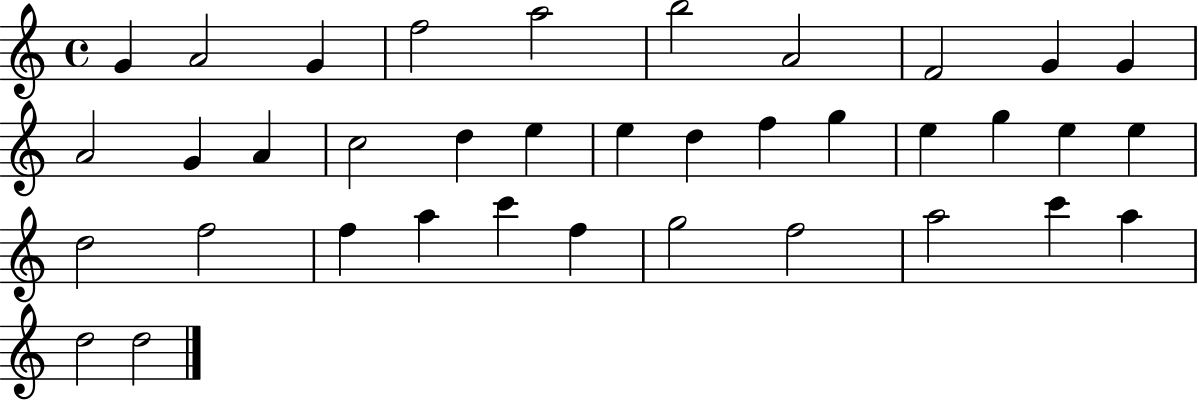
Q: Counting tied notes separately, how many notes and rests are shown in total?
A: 37